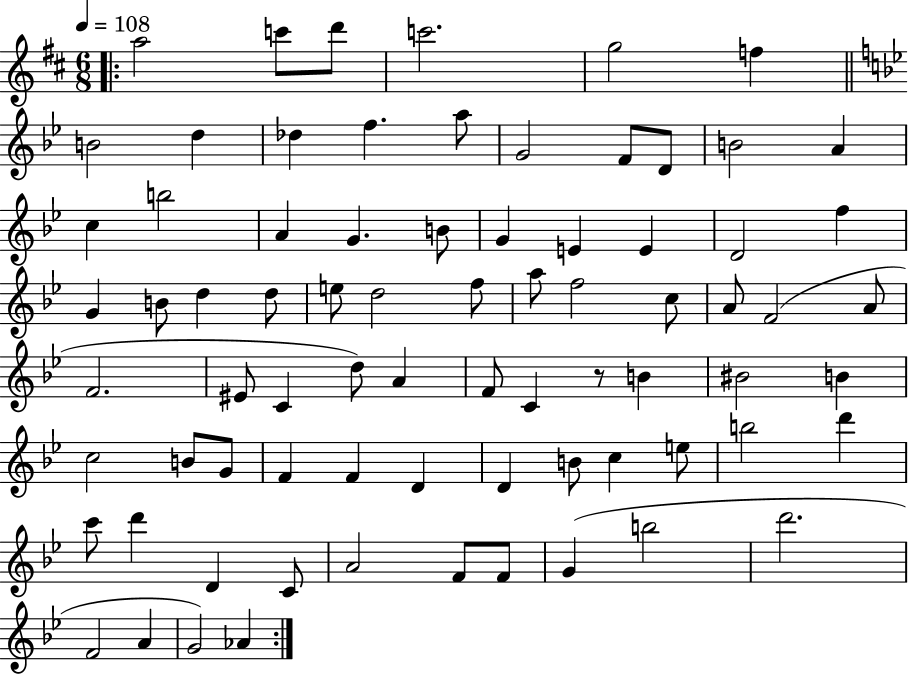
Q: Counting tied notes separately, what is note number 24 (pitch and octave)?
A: E4